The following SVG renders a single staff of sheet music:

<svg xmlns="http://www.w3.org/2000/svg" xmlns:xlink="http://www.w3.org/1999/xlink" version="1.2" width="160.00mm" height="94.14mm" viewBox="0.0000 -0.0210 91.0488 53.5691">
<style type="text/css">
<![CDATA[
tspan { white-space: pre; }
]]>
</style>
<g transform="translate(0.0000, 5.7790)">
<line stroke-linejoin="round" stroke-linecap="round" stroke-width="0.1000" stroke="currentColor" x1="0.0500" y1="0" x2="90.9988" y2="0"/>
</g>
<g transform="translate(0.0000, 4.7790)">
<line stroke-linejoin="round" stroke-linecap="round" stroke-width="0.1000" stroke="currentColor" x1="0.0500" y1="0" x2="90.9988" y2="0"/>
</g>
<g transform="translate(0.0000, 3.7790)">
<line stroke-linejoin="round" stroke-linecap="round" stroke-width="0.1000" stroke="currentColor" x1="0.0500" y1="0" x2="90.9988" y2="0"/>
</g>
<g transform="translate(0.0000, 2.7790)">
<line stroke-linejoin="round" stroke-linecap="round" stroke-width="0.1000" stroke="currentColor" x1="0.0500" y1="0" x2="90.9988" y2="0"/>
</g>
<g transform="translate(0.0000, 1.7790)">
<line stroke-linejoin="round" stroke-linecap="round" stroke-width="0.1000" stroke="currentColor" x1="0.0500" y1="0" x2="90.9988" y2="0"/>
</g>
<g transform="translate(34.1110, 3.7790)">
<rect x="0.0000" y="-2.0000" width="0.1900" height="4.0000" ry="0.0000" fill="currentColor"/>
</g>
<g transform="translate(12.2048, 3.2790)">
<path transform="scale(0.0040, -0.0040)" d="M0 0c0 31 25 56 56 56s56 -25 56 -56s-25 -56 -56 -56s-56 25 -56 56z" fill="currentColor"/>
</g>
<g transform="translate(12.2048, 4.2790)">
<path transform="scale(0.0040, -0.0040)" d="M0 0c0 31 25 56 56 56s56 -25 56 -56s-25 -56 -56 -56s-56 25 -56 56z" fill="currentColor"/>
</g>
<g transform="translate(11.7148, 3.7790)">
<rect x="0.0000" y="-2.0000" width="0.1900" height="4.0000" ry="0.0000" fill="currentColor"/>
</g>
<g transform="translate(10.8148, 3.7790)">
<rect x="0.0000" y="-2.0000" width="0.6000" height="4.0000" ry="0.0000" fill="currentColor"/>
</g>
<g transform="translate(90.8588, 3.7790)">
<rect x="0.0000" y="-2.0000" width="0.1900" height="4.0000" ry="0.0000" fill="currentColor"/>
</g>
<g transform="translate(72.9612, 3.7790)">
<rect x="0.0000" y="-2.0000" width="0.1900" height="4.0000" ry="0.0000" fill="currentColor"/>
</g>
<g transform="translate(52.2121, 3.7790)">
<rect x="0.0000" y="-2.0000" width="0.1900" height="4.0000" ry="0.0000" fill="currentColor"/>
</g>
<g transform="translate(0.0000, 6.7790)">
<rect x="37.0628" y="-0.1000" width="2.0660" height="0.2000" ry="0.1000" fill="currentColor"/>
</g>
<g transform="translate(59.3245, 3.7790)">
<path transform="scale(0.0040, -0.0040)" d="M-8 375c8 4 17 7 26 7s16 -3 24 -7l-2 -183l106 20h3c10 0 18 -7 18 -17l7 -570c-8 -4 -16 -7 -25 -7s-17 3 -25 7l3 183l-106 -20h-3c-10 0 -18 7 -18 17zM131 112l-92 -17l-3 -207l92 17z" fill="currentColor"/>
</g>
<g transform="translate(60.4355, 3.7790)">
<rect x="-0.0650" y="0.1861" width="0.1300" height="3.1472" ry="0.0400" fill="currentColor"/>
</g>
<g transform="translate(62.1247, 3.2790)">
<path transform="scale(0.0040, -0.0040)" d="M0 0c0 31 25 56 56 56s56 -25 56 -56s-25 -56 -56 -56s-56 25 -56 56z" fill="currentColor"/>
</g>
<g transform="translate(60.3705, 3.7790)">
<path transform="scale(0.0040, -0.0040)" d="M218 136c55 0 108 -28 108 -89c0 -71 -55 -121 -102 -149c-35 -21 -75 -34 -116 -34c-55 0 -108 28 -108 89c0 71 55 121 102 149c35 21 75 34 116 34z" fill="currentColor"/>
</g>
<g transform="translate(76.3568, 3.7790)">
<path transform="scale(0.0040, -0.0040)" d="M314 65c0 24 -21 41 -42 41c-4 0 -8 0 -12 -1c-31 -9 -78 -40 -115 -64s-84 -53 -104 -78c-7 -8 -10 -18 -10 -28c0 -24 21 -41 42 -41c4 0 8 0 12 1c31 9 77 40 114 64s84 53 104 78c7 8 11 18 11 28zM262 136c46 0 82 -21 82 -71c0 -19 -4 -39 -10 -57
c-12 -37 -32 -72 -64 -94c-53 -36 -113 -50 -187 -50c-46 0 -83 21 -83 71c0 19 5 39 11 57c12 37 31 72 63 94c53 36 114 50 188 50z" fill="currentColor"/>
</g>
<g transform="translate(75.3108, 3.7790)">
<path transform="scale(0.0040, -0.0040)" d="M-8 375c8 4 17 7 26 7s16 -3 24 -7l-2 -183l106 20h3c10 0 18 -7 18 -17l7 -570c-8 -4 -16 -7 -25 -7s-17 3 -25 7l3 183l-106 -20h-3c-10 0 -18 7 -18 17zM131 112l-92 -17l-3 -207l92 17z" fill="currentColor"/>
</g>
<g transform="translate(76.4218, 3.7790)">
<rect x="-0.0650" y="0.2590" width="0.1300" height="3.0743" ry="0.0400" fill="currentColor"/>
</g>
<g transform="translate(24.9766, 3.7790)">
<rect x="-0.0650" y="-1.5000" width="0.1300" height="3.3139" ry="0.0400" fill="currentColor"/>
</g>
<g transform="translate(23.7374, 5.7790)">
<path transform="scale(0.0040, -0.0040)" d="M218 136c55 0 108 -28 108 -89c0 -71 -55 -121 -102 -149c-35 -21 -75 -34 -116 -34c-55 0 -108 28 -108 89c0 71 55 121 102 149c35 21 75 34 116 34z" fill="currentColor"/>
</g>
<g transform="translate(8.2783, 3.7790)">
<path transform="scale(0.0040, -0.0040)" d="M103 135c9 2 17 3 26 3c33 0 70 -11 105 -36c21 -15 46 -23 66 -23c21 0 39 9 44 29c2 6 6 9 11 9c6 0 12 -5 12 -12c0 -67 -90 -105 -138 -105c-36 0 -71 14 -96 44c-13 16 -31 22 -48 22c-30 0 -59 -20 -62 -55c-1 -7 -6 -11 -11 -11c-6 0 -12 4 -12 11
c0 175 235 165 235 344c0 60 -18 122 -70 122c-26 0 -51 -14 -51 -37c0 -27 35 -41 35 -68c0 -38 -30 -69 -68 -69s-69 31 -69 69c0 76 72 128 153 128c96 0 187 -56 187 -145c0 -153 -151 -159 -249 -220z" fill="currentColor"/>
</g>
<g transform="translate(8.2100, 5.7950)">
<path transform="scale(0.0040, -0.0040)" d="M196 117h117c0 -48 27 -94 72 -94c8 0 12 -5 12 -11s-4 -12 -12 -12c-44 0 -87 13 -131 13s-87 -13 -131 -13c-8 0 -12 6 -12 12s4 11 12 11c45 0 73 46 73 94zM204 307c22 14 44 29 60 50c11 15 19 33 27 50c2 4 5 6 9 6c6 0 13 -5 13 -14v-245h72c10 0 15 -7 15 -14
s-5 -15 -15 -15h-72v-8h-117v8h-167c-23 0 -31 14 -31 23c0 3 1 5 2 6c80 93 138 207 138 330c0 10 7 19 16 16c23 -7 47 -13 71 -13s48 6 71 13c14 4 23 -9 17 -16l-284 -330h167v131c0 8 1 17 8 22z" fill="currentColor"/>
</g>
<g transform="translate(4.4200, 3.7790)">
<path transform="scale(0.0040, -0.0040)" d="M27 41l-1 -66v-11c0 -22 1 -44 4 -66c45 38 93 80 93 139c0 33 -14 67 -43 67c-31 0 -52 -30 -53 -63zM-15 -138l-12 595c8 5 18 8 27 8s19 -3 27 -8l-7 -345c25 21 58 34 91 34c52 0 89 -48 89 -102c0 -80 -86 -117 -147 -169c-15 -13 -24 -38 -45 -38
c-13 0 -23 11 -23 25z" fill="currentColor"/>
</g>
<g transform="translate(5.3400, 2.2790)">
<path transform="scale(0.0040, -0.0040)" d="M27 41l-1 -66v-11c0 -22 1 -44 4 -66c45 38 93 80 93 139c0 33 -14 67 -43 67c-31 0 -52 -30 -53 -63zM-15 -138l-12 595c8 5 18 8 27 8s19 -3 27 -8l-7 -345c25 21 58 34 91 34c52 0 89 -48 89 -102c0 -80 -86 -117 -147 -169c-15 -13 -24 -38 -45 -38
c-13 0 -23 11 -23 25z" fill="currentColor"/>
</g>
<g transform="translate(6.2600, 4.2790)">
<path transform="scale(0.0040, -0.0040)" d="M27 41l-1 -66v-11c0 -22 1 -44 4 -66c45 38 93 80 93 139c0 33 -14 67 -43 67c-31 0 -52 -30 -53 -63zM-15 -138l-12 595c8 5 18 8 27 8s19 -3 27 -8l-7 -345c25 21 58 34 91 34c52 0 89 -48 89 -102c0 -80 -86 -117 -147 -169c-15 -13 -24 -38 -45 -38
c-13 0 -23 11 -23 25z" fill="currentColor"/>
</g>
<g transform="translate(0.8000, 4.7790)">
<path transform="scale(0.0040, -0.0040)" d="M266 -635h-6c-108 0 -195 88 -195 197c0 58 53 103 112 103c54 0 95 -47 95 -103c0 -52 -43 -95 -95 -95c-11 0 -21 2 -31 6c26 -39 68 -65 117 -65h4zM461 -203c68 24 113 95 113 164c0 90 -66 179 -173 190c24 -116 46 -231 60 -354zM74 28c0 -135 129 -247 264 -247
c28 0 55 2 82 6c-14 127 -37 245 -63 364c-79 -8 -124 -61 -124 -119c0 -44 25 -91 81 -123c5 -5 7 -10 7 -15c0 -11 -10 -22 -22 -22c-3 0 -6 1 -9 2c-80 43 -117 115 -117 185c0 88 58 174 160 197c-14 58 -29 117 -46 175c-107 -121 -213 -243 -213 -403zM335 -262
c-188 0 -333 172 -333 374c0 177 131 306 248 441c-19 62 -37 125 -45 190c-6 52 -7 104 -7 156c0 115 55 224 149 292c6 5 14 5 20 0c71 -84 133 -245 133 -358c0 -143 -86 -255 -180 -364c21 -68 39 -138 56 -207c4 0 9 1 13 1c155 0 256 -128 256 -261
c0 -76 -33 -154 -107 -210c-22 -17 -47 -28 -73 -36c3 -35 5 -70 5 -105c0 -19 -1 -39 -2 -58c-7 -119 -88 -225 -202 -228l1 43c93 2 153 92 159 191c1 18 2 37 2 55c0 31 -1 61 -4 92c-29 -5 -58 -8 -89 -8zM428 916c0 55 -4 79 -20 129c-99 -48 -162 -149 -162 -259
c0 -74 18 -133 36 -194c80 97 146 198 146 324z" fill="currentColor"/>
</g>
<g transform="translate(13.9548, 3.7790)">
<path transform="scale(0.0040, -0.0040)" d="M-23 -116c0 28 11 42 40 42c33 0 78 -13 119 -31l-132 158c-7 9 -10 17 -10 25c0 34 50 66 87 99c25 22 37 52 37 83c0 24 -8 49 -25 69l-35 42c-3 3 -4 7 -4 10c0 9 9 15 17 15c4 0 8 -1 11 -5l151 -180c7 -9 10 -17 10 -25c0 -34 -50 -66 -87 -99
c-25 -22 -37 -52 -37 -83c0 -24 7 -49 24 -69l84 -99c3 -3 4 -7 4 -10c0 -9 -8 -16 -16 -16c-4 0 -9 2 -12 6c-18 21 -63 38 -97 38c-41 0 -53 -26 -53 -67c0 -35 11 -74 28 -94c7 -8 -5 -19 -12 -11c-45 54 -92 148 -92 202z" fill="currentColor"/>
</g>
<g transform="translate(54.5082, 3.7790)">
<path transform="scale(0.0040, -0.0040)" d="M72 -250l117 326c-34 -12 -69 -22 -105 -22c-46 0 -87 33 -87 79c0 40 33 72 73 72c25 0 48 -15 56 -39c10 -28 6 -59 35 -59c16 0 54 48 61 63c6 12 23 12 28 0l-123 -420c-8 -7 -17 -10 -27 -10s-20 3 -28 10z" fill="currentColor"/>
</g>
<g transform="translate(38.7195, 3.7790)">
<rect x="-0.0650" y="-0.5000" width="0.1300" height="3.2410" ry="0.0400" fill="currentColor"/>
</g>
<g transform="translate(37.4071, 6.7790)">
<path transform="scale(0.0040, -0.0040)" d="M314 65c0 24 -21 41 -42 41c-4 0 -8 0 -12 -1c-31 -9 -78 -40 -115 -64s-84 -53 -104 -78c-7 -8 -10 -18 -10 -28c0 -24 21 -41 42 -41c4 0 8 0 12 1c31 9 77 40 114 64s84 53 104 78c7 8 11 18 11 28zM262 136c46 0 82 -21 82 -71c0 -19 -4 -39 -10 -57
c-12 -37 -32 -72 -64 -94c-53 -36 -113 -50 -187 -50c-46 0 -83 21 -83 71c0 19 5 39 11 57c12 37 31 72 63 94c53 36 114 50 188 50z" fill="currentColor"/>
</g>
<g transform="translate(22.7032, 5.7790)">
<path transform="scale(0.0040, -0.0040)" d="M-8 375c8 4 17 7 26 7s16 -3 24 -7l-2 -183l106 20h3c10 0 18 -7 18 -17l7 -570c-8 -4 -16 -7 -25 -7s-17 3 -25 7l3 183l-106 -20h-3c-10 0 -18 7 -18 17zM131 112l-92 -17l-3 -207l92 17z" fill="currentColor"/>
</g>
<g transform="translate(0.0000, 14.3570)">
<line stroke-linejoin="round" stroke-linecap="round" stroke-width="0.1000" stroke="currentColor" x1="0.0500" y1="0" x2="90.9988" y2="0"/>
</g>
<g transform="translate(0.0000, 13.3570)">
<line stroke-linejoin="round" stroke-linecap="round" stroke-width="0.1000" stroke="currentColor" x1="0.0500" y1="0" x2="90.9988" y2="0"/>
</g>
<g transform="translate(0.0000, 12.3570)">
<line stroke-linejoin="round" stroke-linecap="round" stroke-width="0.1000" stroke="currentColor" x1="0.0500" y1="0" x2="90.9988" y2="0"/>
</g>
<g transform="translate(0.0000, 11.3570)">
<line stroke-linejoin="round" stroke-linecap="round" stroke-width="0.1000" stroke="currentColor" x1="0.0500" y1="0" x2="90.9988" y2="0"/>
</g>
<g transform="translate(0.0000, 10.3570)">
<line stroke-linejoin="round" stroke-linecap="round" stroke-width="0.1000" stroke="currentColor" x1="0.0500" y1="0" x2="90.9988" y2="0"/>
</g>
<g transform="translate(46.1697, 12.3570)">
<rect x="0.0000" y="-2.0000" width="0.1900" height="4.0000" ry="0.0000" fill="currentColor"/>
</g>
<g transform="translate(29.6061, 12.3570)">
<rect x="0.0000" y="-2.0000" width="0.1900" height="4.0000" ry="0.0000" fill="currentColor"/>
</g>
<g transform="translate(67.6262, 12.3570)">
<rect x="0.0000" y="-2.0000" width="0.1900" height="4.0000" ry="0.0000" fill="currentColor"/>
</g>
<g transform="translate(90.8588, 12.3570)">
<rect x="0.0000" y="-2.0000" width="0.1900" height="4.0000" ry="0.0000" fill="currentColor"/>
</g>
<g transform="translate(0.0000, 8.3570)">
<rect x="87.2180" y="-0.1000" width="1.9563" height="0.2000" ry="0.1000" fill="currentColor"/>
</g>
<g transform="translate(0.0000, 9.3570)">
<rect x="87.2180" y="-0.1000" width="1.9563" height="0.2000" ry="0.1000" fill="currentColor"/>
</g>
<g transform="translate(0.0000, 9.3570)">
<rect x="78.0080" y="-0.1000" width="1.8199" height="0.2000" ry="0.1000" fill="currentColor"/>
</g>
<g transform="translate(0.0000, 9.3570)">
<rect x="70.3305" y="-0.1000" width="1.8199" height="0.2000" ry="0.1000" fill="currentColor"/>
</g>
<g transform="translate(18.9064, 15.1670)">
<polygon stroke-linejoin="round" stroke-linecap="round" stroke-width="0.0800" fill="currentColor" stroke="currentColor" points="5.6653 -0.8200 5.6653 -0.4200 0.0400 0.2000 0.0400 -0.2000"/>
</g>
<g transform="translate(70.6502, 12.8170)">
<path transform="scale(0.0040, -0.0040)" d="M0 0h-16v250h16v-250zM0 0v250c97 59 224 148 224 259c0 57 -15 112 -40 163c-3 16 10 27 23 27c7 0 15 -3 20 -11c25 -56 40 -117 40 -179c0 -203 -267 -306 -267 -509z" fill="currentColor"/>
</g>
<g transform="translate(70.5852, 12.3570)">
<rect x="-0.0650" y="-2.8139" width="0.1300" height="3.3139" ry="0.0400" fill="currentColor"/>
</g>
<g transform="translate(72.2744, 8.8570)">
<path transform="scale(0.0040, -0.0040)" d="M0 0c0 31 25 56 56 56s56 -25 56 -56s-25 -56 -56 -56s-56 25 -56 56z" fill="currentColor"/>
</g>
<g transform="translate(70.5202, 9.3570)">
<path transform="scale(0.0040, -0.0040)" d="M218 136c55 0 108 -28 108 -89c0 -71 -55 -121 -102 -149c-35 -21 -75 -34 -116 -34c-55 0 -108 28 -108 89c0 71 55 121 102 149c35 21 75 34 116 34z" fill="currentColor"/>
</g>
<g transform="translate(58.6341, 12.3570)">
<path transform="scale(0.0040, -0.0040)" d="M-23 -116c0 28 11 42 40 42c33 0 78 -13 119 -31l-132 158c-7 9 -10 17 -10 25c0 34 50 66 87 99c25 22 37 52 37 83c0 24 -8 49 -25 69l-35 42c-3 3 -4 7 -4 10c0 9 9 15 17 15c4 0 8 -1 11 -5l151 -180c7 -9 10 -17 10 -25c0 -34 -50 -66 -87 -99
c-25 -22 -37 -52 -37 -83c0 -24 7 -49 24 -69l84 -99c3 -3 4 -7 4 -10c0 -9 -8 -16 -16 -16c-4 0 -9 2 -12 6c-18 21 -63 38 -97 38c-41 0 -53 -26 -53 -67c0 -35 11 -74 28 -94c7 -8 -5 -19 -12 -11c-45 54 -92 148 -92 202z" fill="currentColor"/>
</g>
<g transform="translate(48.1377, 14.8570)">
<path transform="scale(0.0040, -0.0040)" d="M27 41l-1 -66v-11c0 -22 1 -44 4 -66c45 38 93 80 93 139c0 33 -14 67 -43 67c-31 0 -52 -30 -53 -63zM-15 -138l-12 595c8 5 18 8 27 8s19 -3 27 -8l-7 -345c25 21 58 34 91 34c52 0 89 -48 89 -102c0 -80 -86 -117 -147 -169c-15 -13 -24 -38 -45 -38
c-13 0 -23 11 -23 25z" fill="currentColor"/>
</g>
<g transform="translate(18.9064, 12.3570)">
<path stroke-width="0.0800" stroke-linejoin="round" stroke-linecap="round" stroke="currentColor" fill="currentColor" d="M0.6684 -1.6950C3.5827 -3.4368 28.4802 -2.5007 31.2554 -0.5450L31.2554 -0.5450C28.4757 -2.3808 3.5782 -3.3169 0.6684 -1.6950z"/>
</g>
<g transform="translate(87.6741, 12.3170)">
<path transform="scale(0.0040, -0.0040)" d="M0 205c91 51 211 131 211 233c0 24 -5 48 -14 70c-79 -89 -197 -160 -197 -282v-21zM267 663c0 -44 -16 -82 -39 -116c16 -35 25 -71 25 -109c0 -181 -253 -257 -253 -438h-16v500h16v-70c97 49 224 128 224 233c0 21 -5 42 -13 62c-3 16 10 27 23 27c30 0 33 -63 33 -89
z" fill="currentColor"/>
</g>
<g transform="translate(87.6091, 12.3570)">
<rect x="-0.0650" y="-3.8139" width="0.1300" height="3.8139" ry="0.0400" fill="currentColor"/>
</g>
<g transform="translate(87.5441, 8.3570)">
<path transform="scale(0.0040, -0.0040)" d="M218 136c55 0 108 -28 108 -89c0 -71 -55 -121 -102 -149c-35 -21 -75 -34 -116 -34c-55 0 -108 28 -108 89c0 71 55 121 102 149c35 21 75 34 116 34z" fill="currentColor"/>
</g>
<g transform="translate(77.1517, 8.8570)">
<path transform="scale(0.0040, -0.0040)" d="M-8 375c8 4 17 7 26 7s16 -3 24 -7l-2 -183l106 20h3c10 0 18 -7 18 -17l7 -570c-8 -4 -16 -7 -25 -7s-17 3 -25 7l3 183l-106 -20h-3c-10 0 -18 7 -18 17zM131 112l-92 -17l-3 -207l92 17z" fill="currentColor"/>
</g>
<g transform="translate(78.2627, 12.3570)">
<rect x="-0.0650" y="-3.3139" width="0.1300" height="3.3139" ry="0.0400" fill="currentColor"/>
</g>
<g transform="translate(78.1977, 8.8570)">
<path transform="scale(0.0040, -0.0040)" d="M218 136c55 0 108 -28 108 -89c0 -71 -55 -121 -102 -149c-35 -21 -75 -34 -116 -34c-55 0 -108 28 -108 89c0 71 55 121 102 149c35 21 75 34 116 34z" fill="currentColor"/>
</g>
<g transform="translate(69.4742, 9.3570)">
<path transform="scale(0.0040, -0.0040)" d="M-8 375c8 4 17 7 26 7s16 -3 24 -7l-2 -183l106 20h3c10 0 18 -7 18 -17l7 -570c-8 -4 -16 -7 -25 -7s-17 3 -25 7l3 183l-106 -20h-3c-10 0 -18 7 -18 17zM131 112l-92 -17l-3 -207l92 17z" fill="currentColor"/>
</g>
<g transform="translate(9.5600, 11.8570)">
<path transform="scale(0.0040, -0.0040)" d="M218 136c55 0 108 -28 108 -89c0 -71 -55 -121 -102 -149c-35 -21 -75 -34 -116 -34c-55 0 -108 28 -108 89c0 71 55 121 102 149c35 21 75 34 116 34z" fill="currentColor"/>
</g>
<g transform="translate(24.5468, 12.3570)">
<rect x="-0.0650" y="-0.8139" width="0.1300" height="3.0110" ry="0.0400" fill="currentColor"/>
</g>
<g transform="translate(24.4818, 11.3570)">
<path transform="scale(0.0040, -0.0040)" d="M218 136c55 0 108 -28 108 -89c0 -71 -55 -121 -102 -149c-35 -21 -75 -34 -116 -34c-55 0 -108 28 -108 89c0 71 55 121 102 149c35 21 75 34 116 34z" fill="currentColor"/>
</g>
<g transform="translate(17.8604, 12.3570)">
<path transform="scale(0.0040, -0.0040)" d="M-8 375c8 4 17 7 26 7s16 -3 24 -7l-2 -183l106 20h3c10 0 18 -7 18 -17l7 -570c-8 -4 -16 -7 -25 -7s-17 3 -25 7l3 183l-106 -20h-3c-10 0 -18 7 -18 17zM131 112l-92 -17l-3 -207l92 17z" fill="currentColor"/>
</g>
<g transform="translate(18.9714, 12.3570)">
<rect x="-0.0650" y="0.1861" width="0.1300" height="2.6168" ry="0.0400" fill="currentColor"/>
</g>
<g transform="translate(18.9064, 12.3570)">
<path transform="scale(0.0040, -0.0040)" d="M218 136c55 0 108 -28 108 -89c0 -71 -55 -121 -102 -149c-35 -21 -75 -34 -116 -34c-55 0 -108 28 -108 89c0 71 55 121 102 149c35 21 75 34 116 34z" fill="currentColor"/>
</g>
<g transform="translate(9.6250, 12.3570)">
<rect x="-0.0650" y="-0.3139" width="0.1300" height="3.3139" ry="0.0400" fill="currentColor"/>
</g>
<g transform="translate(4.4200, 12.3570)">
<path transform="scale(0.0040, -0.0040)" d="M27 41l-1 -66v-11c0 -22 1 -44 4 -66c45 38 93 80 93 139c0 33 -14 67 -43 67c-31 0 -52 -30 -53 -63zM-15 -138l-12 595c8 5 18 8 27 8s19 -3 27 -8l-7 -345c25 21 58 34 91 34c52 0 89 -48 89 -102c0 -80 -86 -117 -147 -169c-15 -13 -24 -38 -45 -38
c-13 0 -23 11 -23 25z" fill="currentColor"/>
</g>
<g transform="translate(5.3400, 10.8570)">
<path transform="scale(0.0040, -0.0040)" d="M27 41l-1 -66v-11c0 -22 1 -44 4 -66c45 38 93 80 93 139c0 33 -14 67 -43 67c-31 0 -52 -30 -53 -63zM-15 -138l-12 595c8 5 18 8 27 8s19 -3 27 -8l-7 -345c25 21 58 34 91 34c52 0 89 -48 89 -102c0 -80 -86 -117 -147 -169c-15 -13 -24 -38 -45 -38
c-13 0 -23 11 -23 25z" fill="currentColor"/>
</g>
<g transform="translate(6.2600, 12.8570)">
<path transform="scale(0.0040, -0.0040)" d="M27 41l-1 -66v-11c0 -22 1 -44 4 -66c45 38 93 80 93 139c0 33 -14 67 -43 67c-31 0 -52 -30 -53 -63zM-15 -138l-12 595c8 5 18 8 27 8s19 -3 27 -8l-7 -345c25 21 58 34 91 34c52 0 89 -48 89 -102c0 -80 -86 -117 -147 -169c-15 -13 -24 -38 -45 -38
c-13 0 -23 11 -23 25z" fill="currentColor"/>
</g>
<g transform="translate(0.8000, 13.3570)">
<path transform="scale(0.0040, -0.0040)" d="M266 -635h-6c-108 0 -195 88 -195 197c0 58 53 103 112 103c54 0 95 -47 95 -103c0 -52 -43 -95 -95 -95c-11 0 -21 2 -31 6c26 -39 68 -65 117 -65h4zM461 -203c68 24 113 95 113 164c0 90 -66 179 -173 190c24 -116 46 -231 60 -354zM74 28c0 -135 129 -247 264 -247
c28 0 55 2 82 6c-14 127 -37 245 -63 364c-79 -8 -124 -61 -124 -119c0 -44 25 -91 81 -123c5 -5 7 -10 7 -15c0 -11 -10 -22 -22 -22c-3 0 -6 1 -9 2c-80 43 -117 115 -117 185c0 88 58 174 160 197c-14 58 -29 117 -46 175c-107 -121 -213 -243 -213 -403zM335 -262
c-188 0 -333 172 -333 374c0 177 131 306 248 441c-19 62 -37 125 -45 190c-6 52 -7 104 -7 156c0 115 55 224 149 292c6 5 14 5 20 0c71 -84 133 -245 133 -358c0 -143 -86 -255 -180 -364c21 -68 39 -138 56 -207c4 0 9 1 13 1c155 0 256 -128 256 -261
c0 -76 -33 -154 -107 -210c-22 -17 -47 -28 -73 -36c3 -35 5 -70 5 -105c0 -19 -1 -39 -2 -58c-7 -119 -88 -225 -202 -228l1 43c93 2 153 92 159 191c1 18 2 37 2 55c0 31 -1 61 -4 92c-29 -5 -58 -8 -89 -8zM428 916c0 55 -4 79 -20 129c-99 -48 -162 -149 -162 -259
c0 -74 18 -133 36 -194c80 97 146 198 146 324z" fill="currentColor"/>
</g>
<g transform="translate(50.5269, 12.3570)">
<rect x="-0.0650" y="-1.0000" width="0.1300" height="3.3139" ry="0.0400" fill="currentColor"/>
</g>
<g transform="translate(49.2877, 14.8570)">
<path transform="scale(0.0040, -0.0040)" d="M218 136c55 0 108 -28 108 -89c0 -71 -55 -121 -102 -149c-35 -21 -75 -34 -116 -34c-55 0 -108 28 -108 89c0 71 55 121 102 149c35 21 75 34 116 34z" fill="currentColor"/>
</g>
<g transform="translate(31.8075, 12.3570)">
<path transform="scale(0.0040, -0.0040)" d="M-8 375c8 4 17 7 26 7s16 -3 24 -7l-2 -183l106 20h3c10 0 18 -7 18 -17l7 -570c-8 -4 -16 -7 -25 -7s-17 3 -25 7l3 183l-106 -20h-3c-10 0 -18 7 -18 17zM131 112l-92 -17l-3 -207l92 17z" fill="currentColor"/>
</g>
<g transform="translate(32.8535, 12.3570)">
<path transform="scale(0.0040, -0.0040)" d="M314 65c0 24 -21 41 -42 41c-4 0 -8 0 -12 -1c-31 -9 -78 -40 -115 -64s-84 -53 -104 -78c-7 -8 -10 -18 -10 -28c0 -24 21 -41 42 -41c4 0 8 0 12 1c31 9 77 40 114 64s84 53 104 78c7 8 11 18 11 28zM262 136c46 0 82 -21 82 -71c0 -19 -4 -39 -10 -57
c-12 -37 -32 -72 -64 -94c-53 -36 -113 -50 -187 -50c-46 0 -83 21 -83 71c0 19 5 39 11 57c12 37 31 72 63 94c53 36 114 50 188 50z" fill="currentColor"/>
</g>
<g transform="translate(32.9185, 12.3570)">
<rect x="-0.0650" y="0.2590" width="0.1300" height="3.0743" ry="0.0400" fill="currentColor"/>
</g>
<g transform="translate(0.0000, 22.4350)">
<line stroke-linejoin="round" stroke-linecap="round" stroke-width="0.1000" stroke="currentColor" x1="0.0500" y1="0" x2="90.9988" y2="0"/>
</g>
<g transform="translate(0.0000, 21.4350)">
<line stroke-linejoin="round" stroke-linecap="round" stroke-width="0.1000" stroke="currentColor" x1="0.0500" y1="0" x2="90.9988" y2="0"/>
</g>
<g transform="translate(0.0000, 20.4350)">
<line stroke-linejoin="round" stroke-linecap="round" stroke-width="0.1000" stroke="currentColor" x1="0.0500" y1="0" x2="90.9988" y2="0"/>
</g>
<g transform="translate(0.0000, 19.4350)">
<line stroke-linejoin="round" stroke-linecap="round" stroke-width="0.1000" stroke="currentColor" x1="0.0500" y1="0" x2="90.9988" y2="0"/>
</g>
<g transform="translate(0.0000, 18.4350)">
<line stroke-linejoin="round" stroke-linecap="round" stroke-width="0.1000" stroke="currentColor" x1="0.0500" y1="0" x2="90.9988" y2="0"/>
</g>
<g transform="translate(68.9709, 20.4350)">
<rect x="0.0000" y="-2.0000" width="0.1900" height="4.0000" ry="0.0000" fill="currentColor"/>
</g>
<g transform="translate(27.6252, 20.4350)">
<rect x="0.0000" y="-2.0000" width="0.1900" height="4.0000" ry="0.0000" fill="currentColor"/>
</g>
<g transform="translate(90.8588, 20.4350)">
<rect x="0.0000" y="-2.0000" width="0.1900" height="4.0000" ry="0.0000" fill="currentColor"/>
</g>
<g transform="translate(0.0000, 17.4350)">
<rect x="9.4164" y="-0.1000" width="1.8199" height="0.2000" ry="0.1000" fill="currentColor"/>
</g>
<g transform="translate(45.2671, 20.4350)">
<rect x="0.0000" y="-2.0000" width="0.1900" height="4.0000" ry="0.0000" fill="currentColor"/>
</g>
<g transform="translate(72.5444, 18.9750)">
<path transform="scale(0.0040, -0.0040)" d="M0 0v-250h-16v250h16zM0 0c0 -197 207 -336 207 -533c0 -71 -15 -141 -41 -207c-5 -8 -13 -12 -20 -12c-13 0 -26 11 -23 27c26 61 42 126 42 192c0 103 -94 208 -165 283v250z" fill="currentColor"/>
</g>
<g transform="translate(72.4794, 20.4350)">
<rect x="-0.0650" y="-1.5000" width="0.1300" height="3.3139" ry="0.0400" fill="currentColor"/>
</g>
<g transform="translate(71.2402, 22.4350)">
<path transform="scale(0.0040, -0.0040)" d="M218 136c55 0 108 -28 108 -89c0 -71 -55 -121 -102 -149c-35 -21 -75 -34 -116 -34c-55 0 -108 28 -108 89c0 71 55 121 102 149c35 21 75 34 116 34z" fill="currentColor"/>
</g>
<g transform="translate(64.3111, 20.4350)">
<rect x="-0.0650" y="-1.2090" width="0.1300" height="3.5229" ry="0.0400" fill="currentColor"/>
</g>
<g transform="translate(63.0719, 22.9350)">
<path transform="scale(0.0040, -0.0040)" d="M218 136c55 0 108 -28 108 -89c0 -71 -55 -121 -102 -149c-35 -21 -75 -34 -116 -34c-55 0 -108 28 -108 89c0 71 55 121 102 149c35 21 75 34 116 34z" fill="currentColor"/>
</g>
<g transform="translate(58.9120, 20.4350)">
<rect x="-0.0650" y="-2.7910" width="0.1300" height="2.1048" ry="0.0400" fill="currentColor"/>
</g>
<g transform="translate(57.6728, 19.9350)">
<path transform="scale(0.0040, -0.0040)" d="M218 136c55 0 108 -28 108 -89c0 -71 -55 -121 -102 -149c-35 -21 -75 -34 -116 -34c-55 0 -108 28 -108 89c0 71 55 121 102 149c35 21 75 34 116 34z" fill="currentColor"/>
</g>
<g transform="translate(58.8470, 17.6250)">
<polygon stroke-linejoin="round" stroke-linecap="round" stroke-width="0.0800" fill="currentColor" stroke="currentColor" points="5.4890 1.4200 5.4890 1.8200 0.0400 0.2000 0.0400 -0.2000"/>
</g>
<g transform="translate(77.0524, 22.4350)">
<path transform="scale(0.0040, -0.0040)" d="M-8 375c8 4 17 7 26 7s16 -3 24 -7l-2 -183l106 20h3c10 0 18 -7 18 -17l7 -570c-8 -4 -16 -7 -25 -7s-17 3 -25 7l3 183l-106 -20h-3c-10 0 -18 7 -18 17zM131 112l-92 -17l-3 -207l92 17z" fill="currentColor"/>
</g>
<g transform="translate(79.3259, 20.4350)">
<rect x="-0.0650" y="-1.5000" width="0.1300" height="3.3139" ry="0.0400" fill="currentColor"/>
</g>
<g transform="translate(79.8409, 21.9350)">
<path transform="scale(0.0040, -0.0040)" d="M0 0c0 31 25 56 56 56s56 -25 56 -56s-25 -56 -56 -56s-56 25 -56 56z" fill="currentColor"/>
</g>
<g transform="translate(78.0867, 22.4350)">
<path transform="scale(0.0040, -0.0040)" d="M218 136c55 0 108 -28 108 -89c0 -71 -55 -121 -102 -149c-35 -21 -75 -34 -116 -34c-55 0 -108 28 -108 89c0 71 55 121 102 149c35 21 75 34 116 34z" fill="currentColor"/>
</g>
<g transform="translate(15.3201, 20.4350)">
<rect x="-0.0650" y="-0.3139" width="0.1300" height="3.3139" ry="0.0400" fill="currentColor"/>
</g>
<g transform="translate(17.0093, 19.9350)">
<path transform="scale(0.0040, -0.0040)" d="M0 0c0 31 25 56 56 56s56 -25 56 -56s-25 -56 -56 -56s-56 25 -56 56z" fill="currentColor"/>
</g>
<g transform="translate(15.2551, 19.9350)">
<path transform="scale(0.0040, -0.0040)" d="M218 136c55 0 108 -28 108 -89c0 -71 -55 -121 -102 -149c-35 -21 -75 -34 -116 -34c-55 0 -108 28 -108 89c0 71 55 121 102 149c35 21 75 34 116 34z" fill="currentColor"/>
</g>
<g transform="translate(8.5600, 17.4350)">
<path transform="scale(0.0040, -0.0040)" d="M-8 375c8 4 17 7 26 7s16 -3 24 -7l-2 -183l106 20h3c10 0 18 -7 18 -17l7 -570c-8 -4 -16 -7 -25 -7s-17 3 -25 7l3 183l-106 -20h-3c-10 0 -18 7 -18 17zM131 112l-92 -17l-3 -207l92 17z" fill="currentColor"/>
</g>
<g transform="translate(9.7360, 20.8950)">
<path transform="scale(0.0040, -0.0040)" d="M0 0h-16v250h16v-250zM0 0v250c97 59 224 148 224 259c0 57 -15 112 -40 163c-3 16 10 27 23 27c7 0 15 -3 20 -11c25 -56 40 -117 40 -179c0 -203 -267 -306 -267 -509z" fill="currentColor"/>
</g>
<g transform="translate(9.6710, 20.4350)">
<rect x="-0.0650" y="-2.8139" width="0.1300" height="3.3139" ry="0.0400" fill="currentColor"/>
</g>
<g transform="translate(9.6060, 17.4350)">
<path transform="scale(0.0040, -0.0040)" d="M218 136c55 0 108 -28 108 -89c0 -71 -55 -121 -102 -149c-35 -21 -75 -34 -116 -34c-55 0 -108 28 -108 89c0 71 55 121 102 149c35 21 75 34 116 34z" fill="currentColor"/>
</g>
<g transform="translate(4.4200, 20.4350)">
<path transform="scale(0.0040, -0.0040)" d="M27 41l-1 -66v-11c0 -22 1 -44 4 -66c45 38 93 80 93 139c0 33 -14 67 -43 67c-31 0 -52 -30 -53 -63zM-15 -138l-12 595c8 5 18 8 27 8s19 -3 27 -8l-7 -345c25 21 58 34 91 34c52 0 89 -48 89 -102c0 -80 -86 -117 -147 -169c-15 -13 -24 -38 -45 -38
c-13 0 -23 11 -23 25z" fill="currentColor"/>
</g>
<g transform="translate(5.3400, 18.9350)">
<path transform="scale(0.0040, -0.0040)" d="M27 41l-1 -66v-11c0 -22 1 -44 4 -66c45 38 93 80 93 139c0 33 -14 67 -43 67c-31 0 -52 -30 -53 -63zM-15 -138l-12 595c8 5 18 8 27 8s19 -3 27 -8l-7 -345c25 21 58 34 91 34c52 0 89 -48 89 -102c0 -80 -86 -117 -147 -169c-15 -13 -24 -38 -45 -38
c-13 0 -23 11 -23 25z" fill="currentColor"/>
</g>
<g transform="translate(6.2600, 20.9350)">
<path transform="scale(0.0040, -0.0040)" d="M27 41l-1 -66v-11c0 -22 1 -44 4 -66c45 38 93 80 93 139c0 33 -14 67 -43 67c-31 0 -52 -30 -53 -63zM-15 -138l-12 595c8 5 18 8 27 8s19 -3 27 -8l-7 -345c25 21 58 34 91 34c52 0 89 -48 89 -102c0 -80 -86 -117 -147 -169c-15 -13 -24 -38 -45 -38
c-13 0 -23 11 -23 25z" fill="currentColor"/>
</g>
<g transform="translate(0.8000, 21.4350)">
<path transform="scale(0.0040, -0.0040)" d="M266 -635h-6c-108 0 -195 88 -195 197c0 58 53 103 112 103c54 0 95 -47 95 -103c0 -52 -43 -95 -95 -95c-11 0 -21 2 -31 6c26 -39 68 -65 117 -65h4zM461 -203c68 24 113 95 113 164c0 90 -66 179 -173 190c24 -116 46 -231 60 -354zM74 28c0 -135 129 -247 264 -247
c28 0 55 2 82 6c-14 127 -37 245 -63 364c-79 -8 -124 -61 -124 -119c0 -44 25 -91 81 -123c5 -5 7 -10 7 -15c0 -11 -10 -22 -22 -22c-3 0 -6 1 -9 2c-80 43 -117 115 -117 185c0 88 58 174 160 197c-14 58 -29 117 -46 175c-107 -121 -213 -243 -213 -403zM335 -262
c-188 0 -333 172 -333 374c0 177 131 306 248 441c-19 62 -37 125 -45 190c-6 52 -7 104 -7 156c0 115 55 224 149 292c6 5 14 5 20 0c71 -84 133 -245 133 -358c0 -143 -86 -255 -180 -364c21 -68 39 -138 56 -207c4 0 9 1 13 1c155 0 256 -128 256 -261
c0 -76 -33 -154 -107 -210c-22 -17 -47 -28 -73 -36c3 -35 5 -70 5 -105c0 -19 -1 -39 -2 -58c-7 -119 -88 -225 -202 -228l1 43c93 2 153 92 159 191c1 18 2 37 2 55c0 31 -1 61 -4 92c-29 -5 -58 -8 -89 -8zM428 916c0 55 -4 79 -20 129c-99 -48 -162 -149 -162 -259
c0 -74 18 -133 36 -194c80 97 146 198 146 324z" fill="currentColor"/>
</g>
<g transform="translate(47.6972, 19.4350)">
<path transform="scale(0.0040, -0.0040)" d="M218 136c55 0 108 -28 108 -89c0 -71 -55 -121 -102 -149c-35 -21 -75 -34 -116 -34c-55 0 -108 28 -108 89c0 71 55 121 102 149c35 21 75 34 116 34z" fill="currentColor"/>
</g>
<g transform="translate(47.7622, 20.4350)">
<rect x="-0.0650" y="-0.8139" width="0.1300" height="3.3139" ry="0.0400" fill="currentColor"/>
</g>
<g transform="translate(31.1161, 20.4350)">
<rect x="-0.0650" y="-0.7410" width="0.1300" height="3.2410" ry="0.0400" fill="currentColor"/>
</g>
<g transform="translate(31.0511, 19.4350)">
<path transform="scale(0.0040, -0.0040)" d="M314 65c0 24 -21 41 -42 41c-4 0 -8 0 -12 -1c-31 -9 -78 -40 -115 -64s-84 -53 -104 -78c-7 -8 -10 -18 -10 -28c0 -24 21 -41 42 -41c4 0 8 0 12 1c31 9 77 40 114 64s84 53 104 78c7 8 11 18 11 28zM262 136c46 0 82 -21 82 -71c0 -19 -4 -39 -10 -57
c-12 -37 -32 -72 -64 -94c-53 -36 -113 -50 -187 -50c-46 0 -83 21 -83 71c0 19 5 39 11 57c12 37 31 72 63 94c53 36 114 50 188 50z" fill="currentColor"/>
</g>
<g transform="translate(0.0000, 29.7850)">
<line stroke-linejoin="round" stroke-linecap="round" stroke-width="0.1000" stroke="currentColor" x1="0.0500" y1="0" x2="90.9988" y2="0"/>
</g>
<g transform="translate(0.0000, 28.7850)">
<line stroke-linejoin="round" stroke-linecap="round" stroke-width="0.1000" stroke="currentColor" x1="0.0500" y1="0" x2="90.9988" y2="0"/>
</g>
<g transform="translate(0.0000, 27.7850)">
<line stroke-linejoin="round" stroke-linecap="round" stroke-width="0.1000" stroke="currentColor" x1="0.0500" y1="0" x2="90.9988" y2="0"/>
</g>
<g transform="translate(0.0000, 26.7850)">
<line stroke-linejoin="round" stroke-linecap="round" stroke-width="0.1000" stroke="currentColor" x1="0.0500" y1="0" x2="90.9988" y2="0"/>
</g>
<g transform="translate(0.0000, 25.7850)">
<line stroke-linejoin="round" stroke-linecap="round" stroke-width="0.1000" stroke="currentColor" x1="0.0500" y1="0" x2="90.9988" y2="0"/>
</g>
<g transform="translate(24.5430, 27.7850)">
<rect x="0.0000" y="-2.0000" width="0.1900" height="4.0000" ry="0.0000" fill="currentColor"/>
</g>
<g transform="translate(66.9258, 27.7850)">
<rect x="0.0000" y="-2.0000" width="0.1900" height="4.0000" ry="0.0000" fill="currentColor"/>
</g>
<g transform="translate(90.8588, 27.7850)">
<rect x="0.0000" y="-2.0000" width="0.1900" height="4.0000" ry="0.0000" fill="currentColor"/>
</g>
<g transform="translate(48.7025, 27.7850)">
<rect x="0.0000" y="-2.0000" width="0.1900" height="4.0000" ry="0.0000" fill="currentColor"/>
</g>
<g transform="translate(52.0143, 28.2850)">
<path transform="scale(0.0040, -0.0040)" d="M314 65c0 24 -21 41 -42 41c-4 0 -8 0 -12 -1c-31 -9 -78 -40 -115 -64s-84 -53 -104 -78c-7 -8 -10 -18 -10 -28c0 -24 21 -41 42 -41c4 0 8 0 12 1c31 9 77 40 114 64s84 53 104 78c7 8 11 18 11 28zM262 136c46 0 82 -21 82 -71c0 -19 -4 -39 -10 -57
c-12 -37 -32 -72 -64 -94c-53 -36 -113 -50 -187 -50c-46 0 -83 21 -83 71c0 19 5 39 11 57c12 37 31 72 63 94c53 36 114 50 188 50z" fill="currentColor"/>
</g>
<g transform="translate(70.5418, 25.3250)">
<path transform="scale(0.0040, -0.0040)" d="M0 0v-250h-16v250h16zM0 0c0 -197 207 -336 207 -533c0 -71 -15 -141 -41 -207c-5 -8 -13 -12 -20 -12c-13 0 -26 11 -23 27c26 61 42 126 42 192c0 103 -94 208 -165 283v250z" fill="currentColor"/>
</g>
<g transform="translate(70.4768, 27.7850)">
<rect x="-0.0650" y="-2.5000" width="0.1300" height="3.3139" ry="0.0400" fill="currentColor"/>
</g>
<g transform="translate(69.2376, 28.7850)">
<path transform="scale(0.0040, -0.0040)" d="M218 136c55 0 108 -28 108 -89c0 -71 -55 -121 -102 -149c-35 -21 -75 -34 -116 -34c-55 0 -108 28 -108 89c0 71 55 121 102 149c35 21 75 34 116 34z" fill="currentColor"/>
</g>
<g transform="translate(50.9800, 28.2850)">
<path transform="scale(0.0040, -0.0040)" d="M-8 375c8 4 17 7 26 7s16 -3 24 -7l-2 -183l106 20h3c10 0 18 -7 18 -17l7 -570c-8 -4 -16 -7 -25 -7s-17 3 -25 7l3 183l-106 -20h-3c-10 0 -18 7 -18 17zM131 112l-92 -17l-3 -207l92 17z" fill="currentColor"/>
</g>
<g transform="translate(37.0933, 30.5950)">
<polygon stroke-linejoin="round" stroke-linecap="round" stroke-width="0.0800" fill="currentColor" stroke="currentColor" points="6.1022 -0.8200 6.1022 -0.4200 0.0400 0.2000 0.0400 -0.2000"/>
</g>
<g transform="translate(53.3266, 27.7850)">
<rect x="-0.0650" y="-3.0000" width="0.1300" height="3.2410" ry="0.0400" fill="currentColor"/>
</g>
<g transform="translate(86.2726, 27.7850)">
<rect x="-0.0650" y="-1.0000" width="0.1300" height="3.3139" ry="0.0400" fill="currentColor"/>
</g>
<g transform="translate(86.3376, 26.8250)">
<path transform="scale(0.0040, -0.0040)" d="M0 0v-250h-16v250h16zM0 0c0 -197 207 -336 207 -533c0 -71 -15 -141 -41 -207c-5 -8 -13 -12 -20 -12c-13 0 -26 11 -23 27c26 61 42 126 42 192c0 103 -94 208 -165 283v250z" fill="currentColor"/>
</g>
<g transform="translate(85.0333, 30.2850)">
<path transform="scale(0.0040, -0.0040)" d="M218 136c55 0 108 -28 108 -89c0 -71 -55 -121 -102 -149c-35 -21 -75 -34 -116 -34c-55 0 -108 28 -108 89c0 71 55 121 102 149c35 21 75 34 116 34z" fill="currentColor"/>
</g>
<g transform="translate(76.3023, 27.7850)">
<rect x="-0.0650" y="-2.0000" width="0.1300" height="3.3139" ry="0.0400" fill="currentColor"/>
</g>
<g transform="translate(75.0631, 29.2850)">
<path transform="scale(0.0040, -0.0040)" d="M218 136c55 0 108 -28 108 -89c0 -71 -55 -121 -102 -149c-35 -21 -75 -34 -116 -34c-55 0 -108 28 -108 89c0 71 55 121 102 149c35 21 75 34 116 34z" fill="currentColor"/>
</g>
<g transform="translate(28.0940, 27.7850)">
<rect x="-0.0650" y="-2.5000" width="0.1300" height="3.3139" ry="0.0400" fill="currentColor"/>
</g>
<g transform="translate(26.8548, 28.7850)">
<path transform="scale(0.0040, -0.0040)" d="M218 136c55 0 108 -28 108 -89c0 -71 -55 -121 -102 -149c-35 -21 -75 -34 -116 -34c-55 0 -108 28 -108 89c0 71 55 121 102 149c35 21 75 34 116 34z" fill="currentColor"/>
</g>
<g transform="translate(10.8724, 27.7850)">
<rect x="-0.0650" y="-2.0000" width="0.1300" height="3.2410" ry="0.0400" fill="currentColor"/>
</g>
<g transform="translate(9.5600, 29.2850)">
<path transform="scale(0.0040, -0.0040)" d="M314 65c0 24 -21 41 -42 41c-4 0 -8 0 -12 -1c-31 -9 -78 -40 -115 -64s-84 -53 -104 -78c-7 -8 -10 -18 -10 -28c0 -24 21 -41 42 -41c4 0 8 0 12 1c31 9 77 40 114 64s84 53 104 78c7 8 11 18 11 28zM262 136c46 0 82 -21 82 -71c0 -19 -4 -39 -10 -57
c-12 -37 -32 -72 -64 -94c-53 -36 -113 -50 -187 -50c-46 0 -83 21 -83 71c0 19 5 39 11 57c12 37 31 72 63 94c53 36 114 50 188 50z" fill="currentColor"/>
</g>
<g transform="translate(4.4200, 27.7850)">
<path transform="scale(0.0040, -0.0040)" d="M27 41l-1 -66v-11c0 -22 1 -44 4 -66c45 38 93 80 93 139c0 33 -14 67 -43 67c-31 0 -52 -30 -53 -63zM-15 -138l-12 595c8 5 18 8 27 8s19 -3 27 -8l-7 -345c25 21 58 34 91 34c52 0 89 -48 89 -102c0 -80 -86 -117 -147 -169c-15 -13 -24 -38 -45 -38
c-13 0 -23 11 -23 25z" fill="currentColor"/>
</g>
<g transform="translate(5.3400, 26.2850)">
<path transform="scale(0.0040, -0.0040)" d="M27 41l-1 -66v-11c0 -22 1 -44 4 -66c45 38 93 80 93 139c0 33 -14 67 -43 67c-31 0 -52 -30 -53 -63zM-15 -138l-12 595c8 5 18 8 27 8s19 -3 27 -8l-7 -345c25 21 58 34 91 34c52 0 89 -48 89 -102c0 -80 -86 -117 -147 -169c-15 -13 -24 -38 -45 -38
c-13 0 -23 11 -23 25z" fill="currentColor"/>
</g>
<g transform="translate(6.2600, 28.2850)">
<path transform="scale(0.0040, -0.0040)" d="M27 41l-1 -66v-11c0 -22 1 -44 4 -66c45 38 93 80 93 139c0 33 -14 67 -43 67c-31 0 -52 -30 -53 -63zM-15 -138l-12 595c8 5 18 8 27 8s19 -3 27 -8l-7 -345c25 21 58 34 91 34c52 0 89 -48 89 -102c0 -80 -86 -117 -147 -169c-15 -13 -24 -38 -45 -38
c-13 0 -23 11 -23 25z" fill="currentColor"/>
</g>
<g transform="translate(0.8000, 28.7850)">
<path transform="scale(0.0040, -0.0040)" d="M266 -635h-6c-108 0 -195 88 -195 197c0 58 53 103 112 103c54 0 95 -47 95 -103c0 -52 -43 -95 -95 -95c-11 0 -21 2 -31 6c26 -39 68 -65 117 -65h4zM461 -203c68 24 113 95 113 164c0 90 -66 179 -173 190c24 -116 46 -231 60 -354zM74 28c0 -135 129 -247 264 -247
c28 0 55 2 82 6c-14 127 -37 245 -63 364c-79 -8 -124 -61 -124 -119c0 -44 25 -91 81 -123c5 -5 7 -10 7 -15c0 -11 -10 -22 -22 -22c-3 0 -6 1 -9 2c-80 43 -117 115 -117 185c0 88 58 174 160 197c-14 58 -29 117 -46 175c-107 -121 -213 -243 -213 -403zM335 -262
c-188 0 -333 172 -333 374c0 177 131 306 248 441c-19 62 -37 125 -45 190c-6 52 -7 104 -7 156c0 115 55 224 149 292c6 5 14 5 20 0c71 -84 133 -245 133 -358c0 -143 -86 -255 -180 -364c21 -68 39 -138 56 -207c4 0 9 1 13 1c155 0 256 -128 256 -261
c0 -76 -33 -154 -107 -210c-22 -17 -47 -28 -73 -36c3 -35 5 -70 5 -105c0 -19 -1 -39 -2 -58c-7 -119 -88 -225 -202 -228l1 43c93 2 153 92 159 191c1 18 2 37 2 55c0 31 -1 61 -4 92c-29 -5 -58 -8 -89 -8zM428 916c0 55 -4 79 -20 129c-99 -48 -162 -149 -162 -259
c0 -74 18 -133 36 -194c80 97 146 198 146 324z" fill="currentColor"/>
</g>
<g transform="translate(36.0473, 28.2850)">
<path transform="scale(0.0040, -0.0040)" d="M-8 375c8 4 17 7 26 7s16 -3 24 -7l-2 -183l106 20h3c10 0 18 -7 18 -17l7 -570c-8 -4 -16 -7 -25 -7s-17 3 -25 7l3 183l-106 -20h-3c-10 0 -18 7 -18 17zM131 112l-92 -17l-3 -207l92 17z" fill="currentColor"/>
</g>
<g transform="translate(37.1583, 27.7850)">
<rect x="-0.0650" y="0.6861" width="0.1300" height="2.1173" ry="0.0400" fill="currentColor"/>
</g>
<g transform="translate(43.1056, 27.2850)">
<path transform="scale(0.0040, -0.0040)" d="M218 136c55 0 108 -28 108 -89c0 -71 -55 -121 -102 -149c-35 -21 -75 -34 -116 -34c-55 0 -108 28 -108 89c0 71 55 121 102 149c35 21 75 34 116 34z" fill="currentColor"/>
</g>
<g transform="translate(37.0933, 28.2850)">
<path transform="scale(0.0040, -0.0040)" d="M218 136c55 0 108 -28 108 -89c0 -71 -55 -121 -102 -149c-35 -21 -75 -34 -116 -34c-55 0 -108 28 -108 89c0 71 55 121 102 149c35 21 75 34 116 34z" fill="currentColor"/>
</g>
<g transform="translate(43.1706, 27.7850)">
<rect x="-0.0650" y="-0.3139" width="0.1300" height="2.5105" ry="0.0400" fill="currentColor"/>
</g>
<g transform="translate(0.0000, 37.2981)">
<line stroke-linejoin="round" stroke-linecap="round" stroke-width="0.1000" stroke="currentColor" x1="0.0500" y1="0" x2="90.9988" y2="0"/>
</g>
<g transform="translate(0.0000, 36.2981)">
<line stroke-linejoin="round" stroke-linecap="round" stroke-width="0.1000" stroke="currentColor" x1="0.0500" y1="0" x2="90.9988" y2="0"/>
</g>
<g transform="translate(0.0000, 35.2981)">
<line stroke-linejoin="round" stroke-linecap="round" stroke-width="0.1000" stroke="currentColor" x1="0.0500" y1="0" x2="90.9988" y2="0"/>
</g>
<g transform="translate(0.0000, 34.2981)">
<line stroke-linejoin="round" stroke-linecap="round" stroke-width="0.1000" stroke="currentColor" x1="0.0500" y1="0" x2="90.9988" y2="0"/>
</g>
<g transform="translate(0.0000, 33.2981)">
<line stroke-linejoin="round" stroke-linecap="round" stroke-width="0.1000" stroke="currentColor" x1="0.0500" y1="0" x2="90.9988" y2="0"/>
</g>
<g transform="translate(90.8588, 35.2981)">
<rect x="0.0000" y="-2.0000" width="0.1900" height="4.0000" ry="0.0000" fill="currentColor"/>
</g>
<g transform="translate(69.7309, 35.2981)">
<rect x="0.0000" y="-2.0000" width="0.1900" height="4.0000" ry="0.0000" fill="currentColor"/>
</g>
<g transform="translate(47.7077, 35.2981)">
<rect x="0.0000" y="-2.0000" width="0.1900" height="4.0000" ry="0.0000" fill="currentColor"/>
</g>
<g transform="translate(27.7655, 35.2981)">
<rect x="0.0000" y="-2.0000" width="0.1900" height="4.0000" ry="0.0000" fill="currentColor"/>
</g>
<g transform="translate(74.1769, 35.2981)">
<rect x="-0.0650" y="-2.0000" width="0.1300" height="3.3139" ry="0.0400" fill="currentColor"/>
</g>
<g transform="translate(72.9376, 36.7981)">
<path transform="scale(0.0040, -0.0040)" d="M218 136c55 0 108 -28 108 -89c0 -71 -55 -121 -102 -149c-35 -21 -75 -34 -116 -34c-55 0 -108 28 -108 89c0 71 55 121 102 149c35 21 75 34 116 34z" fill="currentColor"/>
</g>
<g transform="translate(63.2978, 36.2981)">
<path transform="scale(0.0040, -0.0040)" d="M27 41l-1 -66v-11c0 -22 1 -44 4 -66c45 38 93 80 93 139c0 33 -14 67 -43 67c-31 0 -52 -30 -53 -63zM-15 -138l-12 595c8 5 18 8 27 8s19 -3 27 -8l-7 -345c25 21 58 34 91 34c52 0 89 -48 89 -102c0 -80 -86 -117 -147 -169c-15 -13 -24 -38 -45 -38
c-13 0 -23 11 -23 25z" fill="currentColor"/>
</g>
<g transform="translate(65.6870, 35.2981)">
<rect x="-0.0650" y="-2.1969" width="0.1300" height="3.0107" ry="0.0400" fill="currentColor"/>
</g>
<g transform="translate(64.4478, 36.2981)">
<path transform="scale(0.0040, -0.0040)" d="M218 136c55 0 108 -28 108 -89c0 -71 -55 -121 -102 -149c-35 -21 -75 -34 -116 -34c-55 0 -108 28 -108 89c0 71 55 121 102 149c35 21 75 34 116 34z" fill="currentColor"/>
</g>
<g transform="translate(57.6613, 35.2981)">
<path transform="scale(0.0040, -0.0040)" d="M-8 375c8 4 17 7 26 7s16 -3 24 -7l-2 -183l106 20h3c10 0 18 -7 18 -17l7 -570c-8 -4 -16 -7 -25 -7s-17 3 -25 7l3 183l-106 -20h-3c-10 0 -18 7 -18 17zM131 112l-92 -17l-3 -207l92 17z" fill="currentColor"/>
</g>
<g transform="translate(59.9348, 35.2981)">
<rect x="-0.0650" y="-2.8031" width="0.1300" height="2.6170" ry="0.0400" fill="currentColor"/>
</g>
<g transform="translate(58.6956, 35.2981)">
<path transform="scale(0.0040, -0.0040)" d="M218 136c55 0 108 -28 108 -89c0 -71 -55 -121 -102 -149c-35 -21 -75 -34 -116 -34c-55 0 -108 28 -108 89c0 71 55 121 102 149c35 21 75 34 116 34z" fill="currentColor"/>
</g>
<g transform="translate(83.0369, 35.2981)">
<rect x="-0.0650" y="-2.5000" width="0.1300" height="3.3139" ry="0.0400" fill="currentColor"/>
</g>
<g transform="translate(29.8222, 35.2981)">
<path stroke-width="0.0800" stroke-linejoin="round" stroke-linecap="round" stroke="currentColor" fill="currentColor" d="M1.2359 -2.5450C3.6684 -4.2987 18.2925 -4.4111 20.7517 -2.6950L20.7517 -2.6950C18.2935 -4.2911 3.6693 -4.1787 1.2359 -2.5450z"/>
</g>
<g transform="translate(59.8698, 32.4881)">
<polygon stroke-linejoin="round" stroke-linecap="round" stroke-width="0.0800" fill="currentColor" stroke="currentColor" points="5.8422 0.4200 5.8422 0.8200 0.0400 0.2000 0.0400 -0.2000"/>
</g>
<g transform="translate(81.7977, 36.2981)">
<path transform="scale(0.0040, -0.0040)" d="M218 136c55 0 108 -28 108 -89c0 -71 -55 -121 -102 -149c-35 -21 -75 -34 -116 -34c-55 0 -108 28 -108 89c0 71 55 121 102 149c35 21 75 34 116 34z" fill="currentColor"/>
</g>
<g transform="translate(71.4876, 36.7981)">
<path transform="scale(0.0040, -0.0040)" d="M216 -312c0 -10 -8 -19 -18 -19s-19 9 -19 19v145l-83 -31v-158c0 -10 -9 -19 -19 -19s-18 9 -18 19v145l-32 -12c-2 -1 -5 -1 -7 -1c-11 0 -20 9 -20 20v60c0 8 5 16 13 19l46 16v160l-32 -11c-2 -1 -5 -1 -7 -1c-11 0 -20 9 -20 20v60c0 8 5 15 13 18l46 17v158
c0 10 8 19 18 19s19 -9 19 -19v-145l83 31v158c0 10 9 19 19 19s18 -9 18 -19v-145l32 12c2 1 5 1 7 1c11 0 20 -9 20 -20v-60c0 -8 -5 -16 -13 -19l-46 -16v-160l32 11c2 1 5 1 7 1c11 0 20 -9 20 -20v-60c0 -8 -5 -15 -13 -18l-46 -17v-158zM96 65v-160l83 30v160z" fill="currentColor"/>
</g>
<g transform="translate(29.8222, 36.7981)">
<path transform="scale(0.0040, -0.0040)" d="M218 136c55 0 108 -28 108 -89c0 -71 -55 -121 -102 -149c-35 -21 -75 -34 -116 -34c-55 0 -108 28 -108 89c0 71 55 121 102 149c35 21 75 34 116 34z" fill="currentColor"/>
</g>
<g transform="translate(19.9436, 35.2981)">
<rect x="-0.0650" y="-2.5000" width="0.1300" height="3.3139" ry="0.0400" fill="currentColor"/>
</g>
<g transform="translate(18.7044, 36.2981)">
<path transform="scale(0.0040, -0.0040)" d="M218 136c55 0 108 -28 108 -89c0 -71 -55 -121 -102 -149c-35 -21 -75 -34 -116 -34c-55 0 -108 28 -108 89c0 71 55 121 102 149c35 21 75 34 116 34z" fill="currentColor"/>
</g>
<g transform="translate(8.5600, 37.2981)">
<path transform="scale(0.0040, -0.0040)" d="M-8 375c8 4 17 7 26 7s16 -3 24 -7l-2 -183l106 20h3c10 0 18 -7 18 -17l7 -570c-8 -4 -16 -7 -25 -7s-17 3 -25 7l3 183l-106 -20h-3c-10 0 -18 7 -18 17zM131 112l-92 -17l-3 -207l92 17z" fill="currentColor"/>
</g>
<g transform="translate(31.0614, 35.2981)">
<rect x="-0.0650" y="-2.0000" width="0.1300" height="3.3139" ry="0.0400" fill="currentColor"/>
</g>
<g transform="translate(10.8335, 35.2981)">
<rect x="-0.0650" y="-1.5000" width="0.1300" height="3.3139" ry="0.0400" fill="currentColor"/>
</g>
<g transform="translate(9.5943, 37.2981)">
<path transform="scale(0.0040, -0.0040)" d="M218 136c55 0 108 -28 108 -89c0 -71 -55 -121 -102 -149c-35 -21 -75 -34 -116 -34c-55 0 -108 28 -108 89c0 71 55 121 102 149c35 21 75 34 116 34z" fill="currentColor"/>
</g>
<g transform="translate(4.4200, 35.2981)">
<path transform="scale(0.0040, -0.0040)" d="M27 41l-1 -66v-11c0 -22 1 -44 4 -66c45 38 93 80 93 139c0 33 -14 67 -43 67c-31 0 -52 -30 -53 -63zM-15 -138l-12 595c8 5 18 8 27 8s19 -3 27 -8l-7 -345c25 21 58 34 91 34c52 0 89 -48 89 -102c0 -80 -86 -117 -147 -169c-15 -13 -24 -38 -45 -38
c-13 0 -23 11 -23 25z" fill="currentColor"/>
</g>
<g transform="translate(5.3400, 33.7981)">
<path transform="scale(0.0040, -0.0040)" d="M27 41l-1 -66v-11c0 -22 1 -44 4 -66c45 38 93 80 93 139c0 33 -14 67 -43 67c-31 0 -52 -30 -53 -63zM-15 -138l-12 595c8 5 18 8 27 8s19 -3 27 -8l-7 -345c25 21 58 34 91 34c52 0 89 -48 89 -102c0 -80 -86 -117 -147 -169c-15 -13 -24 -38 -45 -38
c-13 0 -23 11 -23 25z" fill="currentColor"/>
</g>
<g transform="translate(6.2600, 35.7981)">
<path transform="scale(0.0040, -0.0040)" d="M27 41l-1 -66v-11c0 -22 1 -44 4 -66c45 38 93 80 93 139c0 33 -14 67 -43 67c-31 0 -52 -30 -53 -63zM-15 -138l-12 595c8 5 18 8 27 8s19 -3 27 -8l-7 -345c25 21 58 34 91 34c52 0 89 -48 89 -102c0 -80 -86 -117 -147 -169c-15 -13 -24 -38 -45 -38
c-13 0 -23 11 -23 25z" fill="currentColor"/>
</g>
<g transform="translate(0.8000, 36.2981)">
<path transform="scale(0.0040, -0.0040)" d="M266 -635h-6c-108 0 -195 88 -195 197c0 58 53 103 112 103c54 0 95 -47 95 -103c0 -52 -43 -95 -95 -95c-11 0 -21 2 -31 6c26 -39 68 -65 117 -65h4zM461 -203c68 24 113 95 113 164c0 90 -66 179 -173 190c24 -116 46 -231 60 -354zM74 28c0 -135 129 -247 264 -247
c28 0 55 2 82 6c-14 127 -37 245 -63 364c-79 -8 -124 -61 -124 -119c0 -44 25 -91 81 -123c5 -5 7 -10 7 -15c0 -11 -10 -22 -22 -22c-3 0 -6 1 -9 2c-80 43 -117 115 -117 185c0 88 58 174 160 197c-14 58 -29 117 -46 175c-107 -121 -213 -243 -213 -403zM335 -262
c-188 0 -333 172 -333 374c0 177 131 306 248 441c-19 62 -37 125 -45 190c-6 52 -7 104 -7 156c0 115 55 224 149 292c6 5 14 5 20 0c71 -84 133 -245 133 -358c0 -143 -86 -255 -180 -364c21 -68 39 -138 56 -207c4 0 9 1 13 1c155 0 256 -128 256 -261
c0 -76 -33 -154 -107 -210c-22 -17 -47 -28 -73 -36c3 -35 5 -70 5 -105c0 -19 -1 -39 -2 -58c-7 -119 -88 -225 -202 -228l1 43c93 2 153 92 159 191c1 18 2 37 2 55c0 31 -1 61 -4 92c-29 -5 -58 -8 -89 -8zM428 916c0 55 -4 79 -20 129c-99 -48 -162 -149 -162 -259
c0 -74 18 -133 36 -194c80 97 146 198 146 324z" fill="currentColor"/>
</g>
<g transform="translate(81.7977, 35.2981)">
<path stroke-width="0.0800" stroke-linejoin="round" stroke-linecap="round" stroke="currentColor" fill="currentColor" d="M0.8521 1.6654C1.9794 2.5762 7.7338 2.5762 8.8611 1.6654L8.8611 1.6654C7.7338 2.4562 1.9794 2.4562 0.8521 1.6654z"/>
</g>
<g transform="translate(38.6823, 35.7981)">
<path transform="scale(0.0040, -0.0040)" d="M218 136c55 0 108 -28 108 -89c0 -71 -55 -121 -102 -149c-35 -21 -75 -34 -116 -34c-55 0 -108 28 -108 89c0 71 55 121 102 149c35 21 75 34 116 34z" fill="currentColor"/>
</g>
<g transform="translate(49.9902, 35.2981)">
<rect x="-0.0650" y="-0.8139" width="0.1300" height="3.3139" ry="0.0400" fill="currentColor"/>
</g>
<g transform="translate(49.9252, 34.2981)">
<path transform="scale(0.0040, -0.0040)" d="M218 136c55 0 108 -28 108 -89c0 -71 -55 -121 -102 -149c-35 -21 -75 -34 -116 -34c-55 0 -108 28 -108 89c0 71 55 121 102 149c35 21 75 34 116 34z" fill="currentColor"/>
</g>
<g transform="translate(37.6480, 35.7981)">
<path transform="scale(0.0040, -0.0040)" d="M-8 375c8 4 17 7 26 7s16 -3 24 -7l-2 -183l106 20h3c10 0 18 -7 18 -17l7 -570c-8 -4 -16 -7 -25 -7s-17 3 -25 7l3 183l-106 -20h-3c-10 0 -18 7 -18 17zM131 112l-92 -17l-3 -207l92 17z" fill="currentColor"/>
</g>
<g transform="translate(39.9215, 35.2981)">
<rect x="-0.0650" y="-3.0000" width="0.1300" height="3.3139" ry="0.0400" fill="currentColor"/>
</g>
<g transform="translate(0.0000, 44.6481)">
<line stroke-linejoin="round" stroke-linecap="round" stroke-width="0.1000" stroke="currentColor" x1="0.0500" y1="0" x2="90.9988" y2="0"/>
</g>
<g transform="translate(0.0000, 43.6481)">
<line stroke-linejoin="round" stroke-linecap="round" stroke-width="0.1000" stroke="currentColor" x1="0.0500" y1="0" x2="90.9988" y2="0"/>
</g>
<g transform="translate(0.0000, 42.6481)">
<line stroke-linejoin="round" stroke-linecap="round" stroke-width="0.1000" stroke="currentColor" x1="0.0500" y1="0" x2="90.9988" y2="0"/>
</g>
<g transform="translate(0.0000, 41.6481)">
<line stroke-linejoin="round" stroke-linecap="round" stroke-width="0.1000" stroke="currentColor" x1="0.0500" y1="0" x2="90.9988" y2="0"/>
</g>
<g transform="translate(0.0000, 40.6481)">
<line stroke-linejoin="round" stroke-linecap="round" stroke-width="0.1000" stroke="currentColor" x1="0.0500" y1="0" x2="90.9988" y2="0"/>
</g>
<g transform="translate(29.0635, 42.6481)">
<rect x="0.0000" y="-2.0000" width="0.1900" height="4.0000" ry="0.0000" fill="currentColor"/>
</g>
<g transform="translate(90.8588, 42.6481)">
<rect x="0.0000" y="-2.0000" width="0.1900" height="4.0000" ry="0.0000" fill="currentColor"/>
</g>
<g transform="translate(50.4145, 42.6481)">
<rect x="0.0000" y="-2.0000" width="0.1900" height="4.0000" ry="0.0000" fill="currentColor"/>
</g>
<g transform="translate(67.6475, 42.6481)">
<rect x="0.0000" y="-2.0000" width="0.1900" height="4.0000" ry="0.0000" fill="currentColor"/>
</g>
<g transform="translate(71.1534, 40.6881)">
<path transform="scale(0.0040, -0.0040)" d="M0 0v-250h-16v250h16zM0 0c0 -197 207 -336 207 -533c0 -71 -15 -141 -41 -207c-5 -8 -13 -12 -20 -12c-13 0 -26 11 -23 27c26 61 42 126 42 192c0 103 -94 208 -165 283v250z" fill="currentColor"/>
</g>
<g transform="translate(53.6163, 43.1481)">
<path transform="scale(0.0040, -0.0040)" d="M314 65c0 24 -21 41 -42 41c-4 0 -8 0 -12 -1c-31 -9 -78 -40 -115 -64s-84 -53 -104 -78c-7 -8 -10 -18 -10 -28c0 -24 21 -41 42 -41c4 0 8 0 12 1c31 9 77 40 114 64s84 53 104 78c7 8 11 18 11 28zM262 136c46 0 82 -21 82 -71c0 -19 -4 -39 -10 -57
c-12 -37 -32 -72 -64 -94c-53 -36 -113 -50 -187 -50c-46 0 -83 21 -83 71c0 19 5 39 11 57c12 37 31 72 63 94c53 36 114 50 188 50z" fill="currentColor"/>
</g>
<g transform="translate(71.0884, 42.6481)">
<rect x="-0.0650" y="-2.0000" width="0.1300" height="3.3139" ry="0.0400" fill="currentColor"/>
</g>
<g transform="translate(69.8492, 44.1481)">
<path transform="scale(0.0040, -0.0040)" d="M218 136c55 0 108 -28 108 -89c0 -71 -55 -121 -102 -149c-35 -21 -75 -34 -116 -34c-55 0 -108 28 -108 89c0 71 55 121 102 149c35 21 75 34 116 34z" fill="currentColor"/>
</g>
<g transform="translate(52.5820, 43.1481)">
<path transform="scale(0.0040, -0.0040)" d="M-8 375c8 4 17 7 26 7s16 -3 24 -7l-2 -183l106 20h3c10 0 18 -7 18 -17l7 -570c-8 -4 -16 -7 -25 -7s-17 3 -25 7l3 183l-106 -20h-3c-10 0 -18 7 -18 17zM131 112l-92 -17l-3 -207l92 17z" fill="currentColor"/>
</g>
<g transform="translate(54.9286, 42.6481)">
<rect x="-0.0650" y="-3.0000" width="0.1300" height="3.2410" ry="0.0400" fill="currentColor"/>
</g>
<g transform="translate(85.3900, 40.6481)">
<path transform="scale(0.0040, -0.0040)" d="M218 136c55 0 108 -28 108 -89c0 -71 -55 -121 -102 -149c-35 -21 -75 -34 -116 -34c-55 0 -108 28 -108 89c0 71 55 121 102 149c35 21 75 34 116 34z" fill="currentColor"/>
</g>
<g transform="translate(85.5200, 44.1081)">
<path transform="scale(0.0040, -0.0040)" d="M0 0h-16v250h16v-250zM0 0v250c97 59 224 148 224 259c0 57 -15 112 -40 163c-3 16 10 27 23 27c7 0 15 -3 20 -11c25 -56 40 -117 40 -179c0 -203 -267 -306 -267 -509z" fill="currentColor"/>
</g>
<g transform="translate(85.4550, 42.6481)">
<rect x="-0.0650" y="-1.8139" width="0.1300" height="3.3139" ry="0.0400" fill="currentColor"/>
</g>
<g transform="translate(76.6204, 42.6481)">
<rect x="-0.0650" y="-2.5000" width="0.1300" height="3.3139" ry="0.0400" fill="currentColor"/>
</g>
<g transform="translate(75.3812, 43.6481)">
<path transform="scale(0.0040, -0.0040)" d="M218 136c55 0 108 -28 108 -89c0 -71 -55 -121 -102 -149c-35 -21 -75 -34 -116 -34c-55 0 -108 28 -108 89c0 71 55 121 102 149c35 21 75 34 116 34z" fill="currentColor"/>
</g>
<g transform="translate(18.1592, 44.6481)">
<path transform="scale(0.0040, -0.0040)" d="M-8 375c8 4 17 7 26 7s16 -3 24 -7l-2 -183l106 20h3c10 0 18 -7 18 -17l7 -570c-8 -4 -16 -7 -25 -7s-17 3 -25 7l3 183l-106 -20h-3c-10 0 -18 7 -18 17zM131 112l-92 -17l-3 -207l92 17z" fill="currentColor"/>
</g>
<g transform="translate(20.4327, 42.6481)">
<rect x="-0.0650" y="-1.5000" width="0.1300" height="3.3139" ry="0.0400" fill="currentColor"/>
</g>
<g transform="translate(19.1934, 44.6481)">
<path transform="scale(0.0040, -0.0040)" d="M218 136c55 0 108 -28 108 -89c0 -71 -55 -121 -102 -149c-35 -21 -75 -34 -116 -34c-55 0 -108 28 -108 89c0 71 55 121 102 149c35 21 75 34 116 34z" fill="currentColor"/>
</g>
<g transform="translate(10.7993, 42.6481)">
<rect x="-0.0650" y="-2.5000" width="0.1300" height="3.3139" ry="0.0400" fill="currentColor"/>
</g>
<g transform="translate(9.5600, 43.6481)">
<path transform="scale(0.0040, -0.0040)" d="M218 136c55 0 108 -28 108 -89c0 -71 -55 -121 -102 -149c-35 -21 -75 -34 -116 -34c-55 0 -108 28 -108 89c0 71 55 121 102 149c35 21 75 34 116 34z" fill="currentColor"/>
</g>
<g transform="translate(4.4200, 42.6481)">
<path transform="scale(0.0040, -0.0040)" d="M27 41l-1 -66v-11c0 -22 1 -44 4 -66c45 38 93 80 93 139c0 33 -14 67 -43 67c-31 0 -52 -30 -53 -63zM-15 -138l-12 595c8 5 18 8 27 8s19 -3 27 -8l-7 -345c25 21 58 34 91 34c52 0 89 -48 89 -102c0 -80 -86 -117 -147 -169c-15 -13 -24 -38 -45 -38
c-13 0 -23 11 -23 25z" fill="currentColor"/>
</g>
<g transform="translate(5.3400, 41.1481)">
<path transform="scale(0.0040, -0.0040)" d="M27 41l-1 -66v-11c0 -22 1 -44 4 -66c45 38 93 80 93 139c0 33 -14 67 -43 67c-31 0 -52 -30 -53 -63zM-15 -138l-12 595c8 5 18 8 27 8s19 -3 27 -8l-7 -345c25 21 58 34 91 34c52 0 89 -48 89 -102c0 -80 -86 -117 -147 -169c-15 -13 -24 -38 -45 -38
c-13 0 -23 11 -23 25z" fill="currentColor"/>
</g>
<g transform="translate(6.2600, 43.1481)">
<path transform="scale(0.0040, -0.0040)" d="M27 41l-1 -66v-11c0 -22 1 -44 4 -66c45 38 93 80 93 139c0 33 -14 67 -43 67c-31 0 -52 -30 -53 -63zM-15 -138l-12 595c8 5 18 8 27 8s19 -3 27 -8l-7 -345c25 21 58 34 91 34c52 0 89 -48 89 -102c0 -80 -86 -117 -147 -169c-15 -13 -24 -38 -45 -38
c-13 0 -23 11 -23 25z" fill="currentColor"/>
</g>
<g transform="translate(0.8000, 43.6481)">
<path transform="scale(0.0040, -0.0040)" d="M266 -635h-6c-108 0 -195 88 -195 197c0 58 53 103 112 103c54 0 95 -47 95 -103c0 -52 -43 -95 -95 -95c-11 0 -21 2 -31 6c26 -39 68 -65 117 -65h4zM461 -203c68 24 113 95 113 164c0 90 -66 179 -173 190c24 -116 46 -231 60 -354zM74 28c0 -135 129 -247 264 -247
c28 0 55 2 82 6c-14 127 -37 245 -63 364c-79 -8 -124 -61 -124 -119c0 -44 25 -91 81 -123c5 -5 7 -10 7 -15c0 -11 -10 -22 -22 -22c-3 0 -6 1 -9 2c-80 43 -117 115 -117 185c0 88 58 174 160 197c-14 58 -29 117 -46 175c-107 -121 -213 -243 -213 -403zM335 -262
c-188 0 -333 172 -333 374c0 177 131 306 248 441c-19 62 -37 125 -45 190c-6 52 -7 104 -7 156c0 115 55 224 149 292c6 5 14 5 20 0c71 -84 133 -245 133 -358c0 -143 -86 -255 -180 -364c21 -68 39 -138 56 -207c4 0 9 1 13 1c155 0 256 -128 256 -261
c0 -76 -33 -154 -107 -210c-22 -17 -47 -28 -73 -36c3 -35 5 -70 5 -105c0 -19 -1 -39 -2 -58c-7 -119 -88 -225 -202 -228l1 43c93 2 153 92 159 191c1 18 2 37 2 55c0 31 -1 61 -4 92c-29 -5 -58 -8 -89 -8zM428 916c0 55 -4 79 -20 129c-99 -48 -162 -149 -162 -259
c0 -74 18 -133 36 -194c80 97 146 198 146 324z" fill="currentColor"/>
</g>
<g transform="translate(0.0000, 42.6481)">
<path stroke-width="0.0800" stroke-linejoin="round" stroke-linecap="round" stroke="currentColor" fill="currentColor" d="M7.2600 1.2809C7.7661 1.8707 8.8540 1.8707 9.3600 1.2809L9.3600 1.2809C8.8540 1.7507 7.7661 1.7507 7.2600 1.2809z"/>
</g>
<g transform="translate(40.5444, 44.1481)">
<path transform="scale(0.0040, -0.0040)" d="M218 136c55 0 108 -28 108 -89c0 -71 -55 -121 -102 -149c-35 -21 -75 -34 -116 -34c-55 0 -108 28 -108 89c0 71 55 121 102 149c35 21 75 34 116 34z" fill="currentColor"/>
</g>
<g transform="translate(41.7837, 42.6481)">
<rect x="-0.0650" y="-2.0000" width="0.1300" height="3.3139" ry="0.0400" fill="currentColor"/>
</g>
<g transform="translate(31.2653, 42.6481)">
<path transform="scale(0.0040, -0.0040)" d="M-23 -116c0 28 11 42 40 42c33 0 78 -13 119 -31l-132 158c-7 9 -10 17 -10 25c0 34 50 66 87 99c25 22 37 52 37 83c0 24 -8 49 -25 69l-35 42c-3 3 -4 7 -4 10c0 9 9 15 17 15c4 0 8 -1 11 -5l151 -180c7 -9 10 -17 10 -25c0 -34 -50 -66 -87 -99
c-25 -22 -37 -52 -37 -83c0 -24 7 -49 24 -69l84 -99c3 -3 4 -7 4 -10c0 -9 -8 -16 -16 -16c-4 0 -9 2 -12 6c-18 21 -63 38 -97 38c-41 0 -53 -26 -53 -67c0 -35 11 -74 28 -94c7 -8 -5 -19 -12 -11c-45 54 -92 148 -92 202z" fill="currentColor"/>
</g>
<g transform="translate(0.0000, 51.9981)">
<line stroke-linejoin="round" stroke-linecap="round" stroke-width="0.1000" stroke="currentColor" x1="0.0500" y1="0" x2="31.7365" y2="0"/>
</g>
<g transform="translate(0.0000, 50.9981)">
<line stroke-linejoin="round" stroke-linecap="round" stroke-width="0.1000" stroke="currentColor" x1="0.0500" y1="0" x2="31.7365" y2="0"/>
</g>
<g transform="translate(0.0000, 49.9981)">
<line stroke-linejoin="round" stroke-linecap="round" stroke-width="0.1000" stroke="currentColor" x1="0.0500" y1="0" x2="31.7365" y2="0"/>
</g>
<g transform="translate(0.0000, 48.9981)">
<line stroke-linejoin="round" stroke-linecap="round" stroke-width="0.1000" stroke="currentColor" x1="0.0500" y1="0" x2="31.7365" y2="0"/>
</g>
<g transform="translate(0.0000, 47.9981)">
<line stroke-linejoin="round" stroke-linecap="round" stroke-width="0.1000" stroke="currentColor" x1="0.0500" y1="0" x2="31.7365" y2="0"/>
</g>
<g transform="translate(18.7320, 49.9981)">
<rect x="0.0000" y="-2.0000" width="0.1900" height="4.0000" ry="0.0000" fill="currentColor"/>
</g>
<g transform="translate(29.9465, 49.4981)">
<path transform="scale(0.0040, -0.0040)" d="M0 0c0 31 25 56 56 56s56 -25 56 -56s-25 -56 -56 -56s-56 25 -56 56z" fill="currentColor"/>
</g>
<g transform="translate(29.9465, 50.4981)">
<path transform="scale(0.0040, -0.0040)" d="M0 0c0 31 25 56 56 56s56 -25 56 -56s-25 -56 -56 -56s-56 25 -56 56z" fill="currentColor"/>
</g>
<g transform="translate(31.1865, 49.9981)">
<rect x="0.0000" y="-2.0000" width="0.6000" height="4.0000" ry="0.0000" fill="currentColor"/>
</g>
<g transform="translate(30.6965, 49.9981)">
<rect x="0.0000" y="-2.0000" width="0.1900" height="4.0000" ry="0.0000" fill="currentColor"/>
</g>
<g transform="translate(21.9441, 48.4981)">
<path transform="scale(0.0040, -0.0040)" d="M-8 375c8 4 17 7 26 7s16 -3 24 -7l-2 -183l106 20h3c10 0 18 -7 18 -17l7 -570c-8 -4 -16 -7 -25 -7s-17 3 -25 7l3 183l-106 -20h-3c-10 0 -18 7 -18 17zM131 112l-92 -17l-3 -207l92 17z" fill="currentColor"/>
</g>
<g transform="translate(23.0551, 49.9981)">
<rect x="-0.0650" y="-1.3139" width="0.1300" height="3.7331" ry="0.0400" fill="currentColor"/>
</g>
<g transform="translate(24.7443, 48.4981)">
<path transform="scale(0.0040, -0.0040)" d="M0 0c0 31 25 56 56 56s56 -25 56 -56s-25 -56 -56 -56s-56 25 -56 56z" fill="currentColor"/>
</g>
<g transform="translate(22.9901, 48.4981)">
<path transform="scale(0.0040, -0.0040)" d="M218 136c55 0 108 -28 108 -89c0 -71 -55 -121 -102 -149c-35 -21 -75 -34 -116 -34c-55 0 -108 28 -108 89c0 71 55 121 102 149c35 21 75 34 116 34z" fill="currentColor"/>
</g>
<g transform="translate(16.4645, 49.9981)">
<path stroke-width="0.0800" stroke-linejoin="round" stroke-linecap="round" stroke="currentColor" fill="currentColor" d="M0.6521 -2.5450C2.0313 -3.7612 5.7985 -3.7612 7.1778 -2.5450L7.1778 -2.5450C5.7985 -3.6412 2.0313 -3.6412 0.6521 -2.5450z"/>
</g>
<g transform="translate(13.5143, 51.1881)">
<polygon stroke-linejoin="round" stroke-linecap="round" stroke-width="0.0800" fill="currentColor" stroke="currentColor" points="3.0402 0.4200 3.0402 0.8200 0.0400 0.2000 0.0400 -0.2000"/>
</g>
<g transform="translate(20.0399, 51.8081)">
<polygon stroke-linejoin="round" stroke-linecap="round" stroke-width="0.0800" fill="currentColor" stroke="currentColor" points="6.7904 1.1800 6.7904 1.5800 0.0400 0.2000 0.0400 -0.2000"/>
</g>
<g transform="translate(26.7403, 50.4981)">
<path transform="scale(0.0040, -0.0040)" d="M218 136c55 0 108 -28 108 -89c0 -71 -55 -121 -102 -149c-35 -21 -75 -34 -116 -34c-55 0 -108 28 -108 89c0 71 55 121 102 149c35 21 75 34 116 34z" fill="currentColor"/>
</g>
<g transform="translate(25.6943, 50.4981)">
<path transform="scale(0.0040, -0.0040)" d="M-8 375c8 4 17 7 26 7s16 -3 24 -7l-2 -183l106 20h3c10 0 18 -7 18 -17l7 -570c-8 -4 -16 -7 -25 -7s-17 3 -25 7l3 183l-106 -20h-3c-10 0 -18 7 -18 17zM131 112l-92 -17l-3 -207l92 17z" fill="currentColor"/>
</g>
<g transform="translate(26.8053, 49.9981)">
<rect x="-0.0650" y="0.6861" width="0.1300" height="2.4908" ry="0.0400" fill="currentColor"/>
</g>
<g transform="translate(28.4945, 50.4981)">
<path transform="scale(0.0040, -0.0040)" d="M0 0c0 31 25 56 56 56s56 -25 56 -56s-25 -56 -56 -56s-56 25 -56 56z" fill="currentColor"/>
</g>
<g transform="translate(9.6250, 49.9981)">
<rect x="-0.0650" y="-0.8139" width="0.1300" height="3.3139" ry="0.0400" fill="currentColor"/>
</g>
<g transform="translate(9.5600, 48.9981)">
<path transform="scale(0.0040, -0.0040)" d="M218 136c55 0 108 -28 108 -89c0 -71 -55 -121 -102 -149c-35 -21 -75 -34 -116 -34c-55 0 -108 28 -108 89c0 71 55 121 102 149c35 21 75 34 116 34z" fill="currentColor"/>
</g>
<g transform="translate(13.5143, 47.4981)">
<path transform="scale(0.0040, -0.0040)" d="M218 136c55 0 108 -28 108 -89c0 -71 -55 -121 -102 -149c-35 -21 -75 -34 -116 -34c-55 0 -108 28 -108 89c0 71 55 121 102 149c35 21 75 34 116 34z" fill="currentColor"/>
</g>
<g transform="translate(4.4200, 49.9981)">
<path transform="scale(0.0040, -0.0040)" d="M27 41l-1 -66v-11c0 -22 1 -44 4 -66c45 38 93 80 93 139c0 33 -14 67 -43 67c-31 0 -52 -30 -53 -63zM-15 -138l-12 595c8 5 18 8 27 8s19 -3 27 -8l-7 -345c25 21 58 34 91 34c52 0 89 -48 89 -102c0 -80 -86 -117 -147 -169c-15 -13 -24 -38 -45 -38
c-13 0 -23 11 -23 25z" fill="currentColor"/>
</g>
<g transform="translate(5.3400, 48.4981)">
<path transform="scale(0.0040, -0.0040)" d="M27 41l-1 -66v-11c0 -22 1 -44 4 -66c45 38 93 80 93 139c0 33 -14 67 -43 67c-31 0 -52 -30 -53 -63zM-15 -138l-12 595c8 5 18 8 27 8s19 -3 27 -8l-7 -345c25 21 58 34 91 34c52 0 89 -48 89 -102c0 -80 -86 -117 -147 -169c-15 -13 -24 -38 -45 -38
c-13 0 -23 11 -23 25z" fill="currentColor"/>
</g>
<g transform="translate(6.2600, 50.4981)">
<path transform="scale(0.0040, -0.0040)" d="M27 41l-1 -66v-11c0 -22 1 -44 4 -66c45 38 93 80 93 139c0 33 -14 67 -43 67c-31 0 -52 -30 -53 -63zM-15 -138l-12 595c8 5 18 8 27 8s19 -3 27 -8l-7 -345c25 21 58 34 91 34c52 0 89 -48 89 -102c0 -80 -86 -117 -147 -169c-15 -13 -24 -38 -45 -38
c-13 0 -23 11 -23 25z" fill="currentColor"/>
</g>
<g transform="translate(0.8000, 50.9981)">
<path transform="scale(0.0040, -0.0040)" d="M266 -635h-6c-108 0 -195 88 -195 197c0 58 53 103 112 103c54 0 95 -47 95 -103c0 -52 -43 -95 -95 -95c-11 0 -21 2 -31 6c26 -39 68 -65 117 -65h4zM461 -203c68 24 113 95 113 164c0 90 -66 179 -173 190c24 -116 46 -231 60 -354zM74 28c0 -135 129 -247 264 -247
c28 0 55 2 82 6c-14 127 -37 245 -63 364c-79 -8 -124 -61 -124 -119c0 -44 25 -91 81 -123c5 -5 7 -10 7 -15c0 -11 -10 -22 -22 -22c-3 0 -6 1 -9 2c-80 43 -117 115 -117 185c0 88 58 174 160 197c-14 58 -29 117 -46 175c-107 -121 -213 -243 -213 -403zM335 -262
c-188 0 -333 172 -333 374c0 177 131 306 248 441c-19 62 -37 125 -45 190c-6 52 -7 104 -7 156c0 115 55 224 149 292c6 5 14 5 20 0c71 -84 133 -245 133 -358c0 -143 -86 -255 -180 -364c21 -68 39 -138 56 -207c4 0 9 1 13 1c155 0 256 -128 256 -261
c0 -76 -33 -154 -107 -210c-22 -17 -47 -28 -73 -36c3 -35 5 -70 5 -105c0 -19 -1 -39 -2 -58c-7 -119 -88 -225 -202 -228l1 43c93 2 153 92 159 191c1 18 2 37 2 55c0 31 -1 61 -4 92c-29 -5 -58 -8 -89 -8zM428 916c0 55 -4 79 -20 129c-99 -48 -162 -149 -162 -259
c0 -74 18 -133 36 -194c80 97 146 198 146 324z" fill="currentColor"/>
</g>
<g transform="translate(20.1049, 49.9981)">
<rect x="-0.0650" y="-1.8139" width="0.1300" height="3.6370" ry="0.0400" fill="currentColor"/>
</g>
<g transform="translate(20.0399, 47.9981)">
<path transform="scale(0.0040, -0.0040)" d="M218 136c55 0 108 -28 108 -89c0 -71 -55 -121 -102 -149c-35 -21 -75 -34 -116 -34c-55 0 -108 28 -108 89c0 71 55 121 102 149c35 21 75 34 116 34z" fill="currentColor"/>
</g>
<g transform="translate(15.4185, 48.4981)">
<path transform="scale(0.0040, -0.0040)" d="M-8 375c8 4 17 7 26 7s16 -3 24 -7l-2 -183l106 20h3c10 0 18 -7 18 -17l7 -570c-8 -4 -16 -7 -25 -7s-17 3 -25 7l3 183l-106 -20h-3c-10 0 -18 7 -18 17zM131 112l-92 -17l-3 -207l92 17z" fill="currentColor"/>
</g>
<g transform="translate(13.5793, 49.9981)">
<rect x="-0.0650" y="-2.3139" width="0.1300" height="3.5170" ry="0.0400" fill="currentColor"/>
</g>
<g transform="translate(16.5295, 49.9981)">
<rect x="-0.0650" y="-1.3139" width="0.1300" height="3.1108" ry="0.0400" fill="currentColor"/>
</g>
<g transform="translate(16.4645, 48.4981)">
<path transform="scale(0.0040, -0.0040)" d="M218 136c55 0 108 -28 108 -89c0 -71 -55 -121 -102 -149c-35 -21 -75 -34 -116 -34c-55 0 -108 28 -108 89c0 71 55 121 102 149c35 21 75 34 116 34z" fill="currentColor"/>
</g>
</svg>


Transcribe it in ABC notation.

X:1
T:
M:2/4
L:1/8
K:Eb
|: z2 =E2 | C4 | z =B3 | =B4 |
c2 (=B d | =B4 | _D2) z2 | =a3/2 =b2 c'/2 |
=a c3 | d4 | d2 c D | E =E3 |
F4 | G2 =A c | =A4 | G F2 D |
=E2 G2 | (F2 =A2 | d2) =B _G | ^F2 G2- |
G2 =E2 | z2 F2 | =A4 | F G2 f |
d2 g (=e | f =e3/2) =A3/2 :|